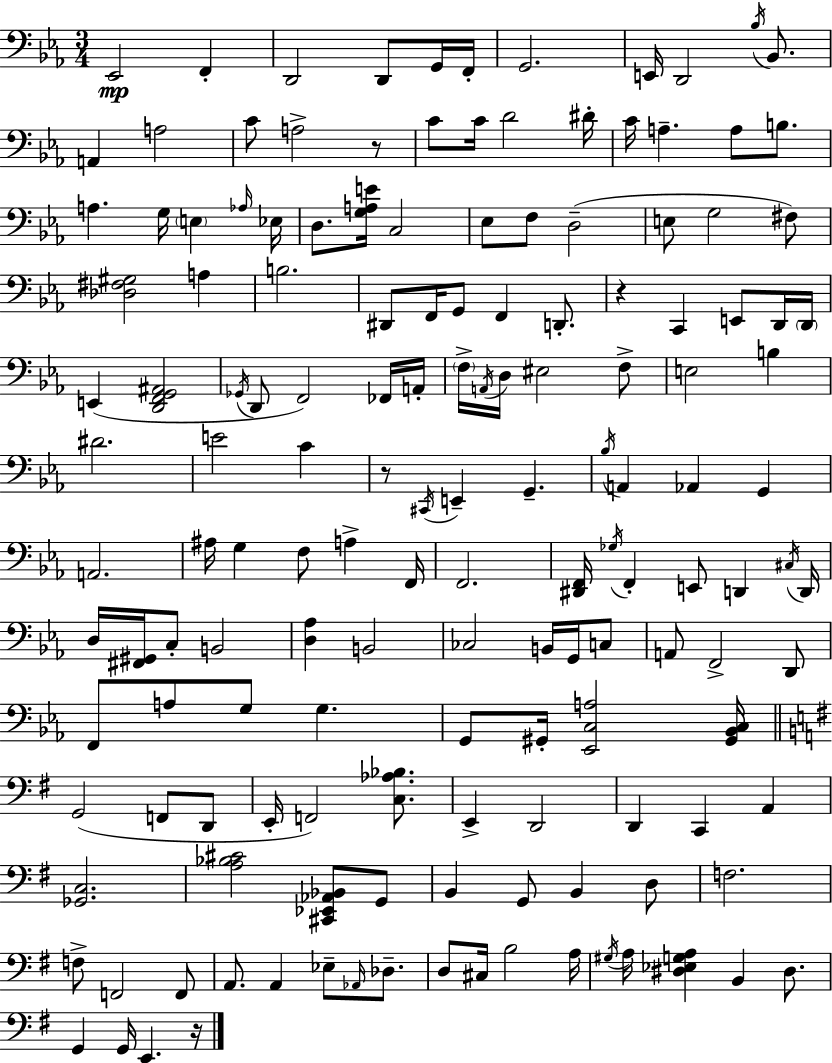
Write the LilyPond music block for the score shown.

{
  \clef bass
  \numericTimeSignature
  \time 3/4
  \key ees \major
  ees,2\mp f,4-. | d,2 d,8 g,16 f,16-. | g,2. | e,16 d,2 \acciaccatura { bes16 } bes,8. | \break a,4 a2 | c'8 a2-> r8 | c'8 c'16 d'2 dis'16-. | c'16 a4.-- a8 b8. | \break a4. g16 \parenthesize e4 \grace { aes16 } ees16 | d8. <g a e'>16 c2 | ees8 f8 d2--( | e8 g2 fis8) | \break <des fis gis>2 a4 | b2. | dis,8 f,16 g,8 f,4 d,8.-. | r4 c,4 e,8 d,16 \parenthesize d,16 | \break e,4( <d, f, g, ais,>2 | \acciaccatura { ges,16 } d,8 f,2) fes,16 a,16-. | \parenthesize f16-> \acciaccatura { a,16 } d16 eis2 f8-> | e2 b4 | \break dis'2. | e'2 c'4 | r8 \acciaccatura { cis,16 } e,4-- g,4.-- | \acciaccatura { bes16 } a,4 aes,4 g,4 | \break a,2. | ais16 g4 f8 a4-> f,16 | f,2. | <dis, f,>16 \acciaccatura { ges16 } f,4-. e,8 d,4 \acciaccatura { cis16 } d,16 | \break d16 <fis, gis,>16 c8-. b,2 | <d aes>4 b,2 | ces2 b,16 g,16 c8 | a,8 f,2-> d,8 | \break f,8 a8 g8 g4. | g,8 gis,16-. <ees, c a>2 <gis, bes, c>16 | \bar "||" \break \key e \minor g,2( f,8 d,8 | e,16-. f,2) <c aes bes>8. | e,4-> d,2 | d,4 c,4 a,4 | \break <ges, c>2. | <a bes cis'>2 <cis, ees, aes, bes,>8 g,8 | b,4 g,8 b,4 d8 | f2. | \break f8-> f,2 f,8 | a,8. a,4 ees8-- \grace { aes,16 } des8.-- | d8 cis16 b2 a16 | \acciaccatura { gis16 } a16 <dis ees g a>4 b,4 dis8. | \break g,4 g,16 e,4. r16 | \bar "|."
}